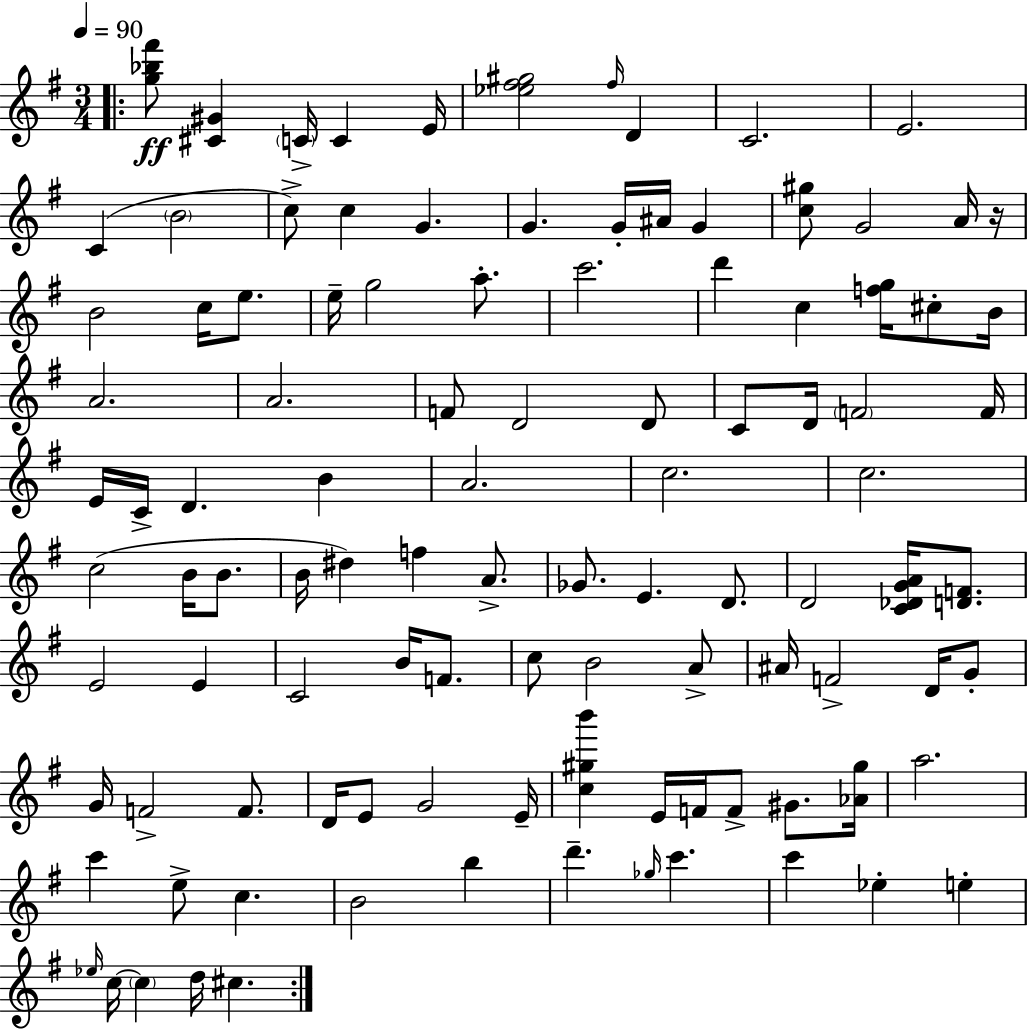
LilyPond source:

{
  \clef treble
  \numericTimeSignature
  \time 3/4
  \key g \major
  \tempo 4 = 90
  \repeat volta 2 { \bar ".|:" <g'' bes'' fis'''>8\ff <cis' gis'>4 \parenthesize c'16-> c'4 e'16 | <ees'' fis'' gis''>2 \grace { fis''16 } d'4 | c'2. | e'2. | \break c'4( \parenthesize b'2 | c''8->) c''4 g'4. | g'4. g'16-. ais'16 g'4 | <c'' gis''>8 g'2 a'16 r16 | \break b'2 c''16 e''8. | e''16-- g''2 a''8.-. | c'''2. | d'''4 c''4 <f'' g''>16 cis''8-. b'16 | \break a'2. | a'2. | f'8 d'2 d'8 | c'8 d'16 \parenthesize f'2 f'16 | \break e'16 c'16-> d'4. b'4 | a'2. | c''2. | c''2. | \break c''2( b'16 b'8. | b'16 dis''4) f''4 a'8.-> | ges'8. e'4. d'8. | d'2 <c' des' g' a'>16 <d' f'>8. | \break e'2 e'4 | c'2 b'16 f'8. | c''8 b'2 a'8-> | ais'16 f'2-> d'16 g'8-. | \break g'16 f'2-> f'8. | d'16 e'8 g'2 e'16-- | <c'' gis'' b'''>4 e'16 f'16 f'8-> gis'8. <aes' gis''>16 | a''2. | \break c'''4 e''8-> c''4. | b'2 b''4 | d'''4.-- \grace { ges''16 } c'''4. | c'''4 ees''4-. e''4-. | \break \grace { ees''16 } c''16~ \parenthesize c''4 d''16 cis''4. | }
}